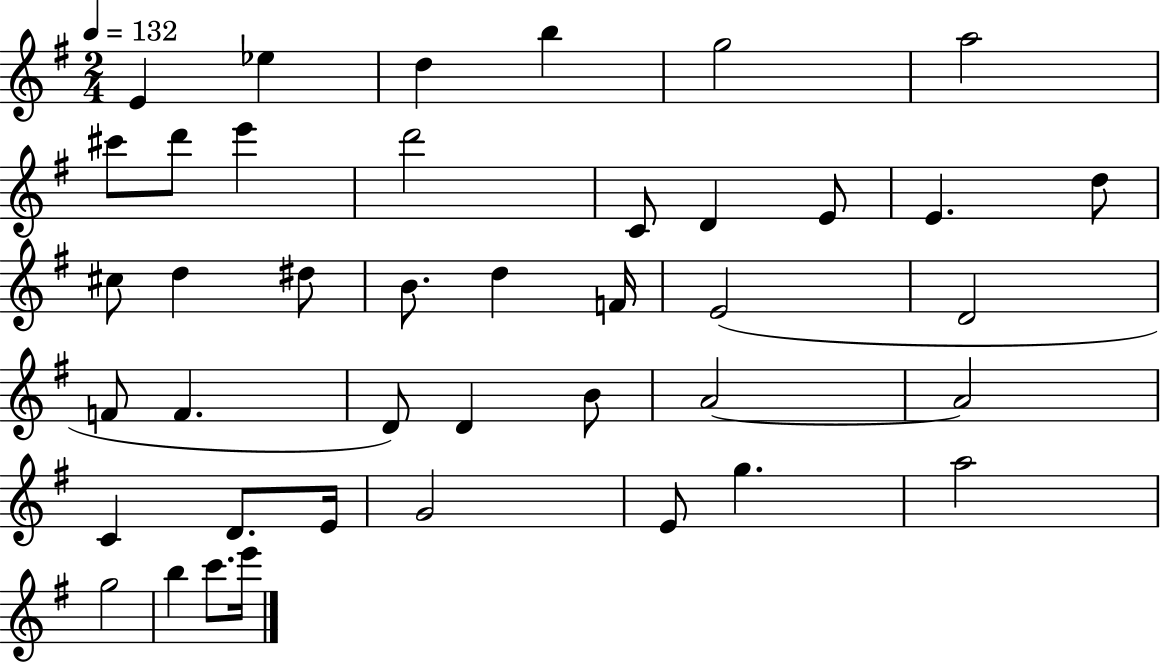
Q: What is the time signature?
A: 2/4